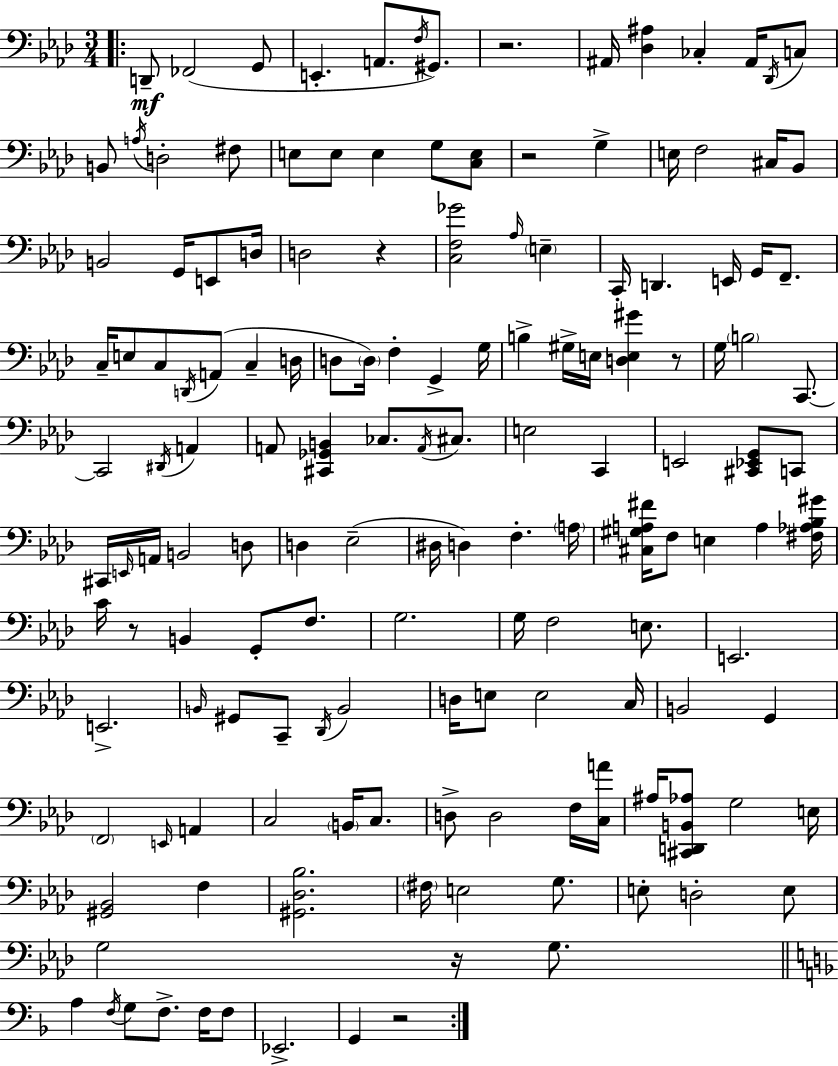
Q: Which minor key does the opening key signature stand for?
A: F minor